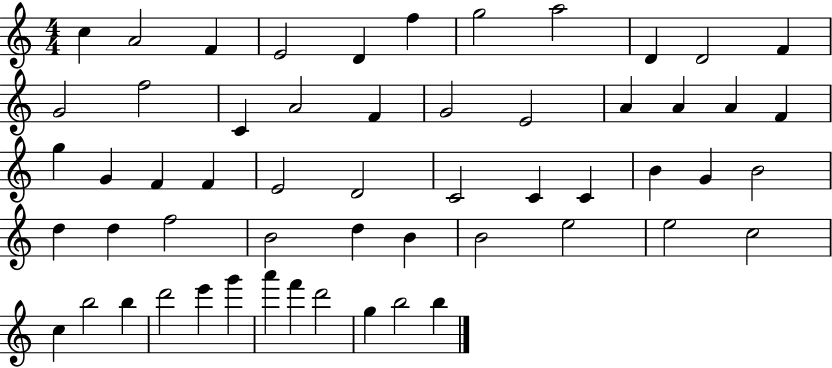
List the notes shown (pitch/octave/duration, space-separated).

C5/q A4/h F4/q E4/h D4/q F5/q G5/h A5/h D4/q D4/h F4/q G4/h F5/h C4/q A4/h F4/q G4/h E4/h A4/q A4/q A4/q F4/q G5/q G4/q F4/q F4/q E4/h D4/h C4/h C4/q C4/q B4/q G4/q B4/h D5/q D5/q F5/h B4/h D5/q B4/q B4/h E5/h E5/h C5/h C5/q B5/h B5/q D6/h E6/q G6/q A6/q F6/q D6/h G5/q B5/h B5/q